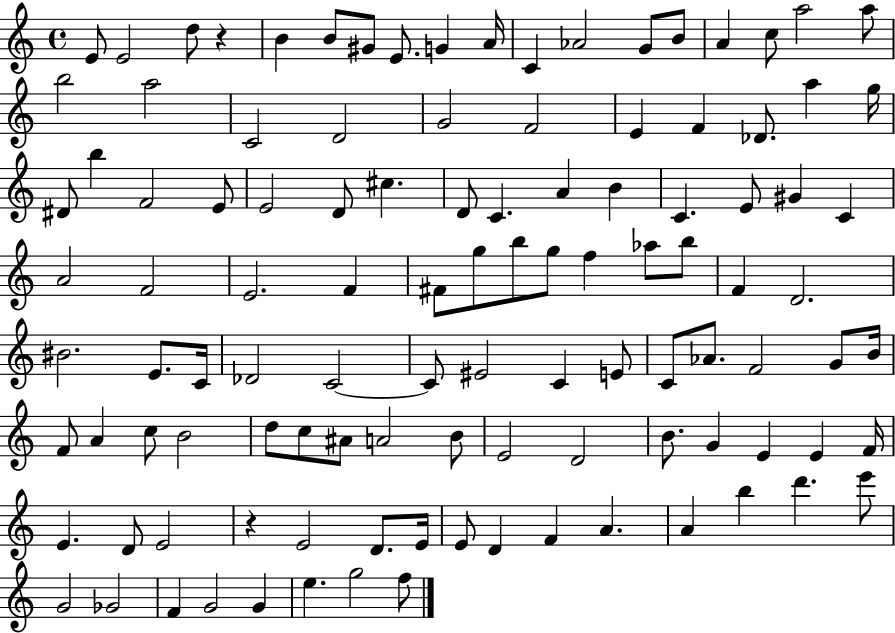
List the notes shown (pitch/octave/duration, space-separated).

E4/e E4/h D5/e R/q B4/q B4/e G#4/e E4/e. G4/q A4/s C4/q Ab4/h G4/e B4/e A4/q C5/e A5/h A5/e B5/h A5/h C4/h D4/h G4/h F4/h E4/q F4/q Db4/e. A5/q G5/s D#4/e B5/q F4/h E4/e E4/h D4/e C#5/q. D4/e C4/q. A4/q B4/q C4/q. E4/e G#4/q C4/q A4/h F4/h E4/h. F4/q F#4/e G5/e B5/e G5/e F5/q Ab5/e B5/e F4/q D4/h. B#4/h. E4/e. C4/s Db4/h C4/h C4/e E#4/h C4/q E4/e C4/e Ab4/e. F4/h G4/e B4/s F4/e A4/q C5/e B4/h D5/e C5/e A#4/e A4/h B4/e E4/h D4/h B4/e. G4/q E4/q E4/q F4/s E4/q. D4/e E4/h R/q E4/h D4/e. E4/s E4/e D4/q F4/q A4/q. A4/q B5/q D6/q. E6/e G4/h Gb4/h F4/q G4/h G4/q E5/q. G5/h F5/e